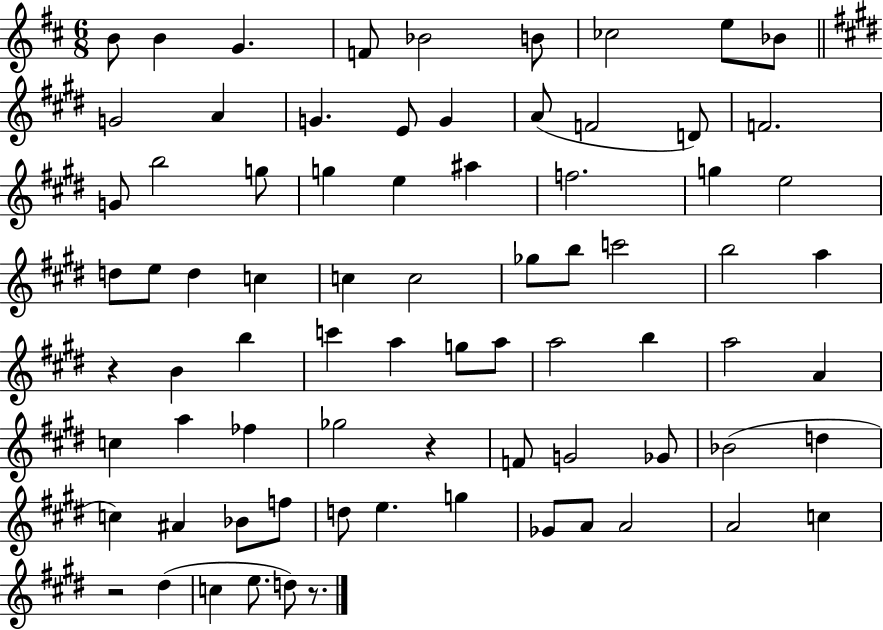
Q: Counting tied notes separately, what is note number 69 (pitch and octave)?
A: C5